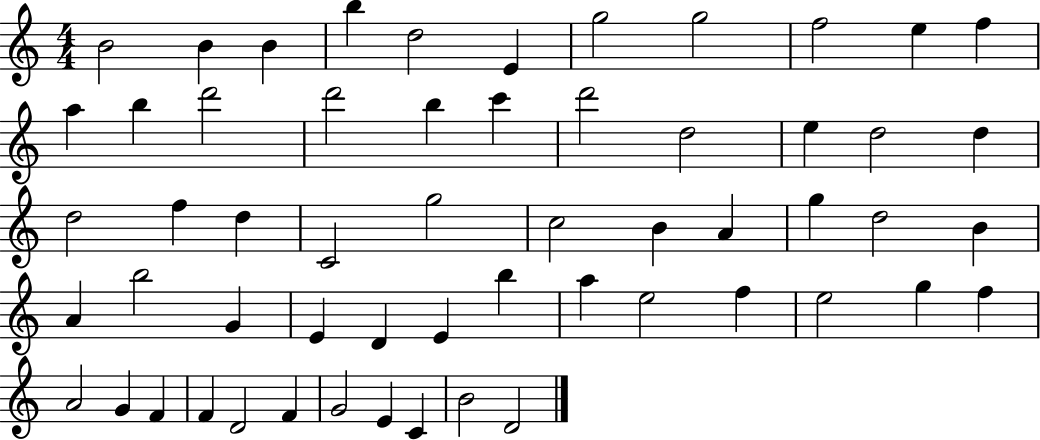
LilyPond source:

{
  \clef treble
  \numericTimeSignature
  \time 4/4
  \key c \major
  b'2 b'4 b'4 | b''4 d''2 e'4 | g''2 g''2 | f''2 e''4 f''4 | \break a''4 b''4 d'''2 | d'''2 b''4 c'''4 | d'''2 d''2 | e''4 d''2 d''4 | \break d''2 f''4 d''4 | c'2 g''2 | c''2 b'4 a'4 | g''4 d''2 b'4 | \break a'4 b''2 g'4 | e'4 d'4 e'4 b''4 | a''4 e''2 f''4 | e''2 g''4 f''4 | \break a'2 g'4 f'4 | f'4 d'2 f'4 | g'2 e'4 c'4 | b'2 d'2 | \break \bar "|."
}